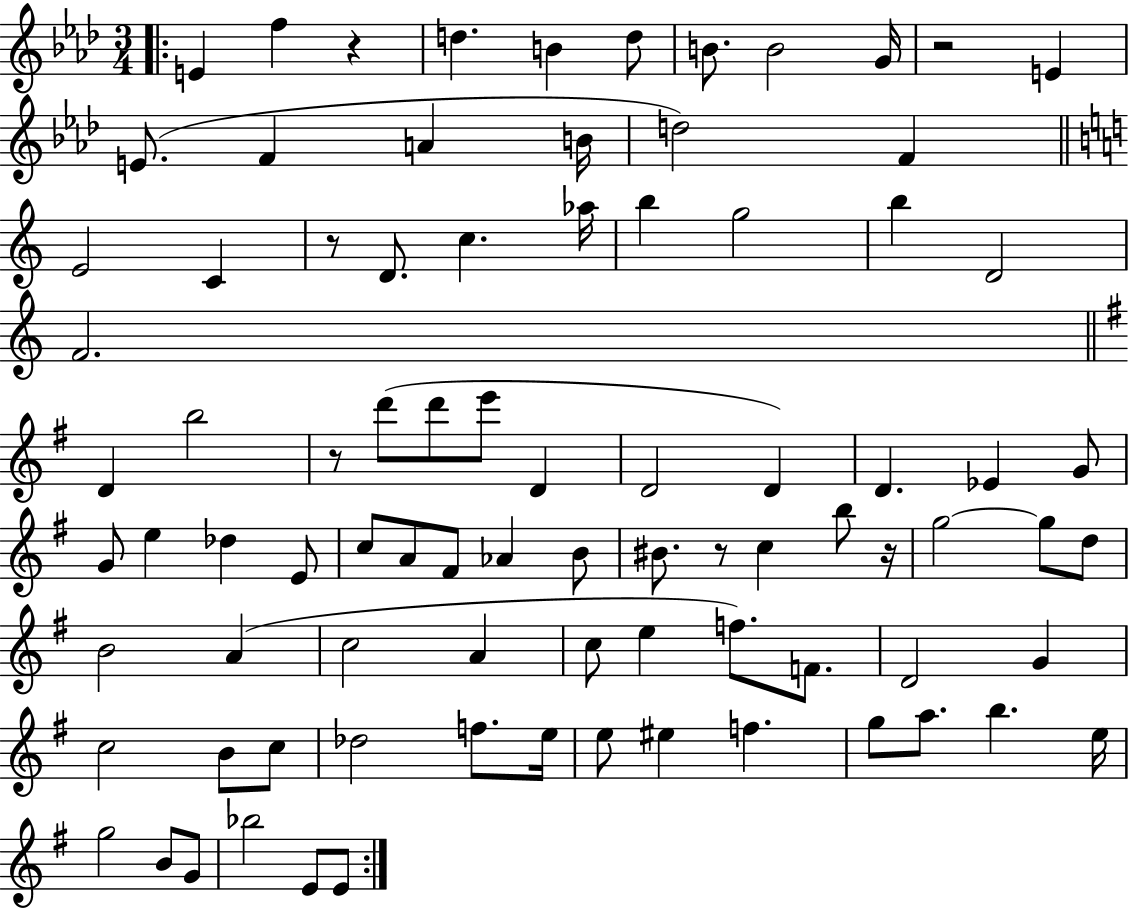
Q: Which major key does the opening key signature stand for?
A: Ab major